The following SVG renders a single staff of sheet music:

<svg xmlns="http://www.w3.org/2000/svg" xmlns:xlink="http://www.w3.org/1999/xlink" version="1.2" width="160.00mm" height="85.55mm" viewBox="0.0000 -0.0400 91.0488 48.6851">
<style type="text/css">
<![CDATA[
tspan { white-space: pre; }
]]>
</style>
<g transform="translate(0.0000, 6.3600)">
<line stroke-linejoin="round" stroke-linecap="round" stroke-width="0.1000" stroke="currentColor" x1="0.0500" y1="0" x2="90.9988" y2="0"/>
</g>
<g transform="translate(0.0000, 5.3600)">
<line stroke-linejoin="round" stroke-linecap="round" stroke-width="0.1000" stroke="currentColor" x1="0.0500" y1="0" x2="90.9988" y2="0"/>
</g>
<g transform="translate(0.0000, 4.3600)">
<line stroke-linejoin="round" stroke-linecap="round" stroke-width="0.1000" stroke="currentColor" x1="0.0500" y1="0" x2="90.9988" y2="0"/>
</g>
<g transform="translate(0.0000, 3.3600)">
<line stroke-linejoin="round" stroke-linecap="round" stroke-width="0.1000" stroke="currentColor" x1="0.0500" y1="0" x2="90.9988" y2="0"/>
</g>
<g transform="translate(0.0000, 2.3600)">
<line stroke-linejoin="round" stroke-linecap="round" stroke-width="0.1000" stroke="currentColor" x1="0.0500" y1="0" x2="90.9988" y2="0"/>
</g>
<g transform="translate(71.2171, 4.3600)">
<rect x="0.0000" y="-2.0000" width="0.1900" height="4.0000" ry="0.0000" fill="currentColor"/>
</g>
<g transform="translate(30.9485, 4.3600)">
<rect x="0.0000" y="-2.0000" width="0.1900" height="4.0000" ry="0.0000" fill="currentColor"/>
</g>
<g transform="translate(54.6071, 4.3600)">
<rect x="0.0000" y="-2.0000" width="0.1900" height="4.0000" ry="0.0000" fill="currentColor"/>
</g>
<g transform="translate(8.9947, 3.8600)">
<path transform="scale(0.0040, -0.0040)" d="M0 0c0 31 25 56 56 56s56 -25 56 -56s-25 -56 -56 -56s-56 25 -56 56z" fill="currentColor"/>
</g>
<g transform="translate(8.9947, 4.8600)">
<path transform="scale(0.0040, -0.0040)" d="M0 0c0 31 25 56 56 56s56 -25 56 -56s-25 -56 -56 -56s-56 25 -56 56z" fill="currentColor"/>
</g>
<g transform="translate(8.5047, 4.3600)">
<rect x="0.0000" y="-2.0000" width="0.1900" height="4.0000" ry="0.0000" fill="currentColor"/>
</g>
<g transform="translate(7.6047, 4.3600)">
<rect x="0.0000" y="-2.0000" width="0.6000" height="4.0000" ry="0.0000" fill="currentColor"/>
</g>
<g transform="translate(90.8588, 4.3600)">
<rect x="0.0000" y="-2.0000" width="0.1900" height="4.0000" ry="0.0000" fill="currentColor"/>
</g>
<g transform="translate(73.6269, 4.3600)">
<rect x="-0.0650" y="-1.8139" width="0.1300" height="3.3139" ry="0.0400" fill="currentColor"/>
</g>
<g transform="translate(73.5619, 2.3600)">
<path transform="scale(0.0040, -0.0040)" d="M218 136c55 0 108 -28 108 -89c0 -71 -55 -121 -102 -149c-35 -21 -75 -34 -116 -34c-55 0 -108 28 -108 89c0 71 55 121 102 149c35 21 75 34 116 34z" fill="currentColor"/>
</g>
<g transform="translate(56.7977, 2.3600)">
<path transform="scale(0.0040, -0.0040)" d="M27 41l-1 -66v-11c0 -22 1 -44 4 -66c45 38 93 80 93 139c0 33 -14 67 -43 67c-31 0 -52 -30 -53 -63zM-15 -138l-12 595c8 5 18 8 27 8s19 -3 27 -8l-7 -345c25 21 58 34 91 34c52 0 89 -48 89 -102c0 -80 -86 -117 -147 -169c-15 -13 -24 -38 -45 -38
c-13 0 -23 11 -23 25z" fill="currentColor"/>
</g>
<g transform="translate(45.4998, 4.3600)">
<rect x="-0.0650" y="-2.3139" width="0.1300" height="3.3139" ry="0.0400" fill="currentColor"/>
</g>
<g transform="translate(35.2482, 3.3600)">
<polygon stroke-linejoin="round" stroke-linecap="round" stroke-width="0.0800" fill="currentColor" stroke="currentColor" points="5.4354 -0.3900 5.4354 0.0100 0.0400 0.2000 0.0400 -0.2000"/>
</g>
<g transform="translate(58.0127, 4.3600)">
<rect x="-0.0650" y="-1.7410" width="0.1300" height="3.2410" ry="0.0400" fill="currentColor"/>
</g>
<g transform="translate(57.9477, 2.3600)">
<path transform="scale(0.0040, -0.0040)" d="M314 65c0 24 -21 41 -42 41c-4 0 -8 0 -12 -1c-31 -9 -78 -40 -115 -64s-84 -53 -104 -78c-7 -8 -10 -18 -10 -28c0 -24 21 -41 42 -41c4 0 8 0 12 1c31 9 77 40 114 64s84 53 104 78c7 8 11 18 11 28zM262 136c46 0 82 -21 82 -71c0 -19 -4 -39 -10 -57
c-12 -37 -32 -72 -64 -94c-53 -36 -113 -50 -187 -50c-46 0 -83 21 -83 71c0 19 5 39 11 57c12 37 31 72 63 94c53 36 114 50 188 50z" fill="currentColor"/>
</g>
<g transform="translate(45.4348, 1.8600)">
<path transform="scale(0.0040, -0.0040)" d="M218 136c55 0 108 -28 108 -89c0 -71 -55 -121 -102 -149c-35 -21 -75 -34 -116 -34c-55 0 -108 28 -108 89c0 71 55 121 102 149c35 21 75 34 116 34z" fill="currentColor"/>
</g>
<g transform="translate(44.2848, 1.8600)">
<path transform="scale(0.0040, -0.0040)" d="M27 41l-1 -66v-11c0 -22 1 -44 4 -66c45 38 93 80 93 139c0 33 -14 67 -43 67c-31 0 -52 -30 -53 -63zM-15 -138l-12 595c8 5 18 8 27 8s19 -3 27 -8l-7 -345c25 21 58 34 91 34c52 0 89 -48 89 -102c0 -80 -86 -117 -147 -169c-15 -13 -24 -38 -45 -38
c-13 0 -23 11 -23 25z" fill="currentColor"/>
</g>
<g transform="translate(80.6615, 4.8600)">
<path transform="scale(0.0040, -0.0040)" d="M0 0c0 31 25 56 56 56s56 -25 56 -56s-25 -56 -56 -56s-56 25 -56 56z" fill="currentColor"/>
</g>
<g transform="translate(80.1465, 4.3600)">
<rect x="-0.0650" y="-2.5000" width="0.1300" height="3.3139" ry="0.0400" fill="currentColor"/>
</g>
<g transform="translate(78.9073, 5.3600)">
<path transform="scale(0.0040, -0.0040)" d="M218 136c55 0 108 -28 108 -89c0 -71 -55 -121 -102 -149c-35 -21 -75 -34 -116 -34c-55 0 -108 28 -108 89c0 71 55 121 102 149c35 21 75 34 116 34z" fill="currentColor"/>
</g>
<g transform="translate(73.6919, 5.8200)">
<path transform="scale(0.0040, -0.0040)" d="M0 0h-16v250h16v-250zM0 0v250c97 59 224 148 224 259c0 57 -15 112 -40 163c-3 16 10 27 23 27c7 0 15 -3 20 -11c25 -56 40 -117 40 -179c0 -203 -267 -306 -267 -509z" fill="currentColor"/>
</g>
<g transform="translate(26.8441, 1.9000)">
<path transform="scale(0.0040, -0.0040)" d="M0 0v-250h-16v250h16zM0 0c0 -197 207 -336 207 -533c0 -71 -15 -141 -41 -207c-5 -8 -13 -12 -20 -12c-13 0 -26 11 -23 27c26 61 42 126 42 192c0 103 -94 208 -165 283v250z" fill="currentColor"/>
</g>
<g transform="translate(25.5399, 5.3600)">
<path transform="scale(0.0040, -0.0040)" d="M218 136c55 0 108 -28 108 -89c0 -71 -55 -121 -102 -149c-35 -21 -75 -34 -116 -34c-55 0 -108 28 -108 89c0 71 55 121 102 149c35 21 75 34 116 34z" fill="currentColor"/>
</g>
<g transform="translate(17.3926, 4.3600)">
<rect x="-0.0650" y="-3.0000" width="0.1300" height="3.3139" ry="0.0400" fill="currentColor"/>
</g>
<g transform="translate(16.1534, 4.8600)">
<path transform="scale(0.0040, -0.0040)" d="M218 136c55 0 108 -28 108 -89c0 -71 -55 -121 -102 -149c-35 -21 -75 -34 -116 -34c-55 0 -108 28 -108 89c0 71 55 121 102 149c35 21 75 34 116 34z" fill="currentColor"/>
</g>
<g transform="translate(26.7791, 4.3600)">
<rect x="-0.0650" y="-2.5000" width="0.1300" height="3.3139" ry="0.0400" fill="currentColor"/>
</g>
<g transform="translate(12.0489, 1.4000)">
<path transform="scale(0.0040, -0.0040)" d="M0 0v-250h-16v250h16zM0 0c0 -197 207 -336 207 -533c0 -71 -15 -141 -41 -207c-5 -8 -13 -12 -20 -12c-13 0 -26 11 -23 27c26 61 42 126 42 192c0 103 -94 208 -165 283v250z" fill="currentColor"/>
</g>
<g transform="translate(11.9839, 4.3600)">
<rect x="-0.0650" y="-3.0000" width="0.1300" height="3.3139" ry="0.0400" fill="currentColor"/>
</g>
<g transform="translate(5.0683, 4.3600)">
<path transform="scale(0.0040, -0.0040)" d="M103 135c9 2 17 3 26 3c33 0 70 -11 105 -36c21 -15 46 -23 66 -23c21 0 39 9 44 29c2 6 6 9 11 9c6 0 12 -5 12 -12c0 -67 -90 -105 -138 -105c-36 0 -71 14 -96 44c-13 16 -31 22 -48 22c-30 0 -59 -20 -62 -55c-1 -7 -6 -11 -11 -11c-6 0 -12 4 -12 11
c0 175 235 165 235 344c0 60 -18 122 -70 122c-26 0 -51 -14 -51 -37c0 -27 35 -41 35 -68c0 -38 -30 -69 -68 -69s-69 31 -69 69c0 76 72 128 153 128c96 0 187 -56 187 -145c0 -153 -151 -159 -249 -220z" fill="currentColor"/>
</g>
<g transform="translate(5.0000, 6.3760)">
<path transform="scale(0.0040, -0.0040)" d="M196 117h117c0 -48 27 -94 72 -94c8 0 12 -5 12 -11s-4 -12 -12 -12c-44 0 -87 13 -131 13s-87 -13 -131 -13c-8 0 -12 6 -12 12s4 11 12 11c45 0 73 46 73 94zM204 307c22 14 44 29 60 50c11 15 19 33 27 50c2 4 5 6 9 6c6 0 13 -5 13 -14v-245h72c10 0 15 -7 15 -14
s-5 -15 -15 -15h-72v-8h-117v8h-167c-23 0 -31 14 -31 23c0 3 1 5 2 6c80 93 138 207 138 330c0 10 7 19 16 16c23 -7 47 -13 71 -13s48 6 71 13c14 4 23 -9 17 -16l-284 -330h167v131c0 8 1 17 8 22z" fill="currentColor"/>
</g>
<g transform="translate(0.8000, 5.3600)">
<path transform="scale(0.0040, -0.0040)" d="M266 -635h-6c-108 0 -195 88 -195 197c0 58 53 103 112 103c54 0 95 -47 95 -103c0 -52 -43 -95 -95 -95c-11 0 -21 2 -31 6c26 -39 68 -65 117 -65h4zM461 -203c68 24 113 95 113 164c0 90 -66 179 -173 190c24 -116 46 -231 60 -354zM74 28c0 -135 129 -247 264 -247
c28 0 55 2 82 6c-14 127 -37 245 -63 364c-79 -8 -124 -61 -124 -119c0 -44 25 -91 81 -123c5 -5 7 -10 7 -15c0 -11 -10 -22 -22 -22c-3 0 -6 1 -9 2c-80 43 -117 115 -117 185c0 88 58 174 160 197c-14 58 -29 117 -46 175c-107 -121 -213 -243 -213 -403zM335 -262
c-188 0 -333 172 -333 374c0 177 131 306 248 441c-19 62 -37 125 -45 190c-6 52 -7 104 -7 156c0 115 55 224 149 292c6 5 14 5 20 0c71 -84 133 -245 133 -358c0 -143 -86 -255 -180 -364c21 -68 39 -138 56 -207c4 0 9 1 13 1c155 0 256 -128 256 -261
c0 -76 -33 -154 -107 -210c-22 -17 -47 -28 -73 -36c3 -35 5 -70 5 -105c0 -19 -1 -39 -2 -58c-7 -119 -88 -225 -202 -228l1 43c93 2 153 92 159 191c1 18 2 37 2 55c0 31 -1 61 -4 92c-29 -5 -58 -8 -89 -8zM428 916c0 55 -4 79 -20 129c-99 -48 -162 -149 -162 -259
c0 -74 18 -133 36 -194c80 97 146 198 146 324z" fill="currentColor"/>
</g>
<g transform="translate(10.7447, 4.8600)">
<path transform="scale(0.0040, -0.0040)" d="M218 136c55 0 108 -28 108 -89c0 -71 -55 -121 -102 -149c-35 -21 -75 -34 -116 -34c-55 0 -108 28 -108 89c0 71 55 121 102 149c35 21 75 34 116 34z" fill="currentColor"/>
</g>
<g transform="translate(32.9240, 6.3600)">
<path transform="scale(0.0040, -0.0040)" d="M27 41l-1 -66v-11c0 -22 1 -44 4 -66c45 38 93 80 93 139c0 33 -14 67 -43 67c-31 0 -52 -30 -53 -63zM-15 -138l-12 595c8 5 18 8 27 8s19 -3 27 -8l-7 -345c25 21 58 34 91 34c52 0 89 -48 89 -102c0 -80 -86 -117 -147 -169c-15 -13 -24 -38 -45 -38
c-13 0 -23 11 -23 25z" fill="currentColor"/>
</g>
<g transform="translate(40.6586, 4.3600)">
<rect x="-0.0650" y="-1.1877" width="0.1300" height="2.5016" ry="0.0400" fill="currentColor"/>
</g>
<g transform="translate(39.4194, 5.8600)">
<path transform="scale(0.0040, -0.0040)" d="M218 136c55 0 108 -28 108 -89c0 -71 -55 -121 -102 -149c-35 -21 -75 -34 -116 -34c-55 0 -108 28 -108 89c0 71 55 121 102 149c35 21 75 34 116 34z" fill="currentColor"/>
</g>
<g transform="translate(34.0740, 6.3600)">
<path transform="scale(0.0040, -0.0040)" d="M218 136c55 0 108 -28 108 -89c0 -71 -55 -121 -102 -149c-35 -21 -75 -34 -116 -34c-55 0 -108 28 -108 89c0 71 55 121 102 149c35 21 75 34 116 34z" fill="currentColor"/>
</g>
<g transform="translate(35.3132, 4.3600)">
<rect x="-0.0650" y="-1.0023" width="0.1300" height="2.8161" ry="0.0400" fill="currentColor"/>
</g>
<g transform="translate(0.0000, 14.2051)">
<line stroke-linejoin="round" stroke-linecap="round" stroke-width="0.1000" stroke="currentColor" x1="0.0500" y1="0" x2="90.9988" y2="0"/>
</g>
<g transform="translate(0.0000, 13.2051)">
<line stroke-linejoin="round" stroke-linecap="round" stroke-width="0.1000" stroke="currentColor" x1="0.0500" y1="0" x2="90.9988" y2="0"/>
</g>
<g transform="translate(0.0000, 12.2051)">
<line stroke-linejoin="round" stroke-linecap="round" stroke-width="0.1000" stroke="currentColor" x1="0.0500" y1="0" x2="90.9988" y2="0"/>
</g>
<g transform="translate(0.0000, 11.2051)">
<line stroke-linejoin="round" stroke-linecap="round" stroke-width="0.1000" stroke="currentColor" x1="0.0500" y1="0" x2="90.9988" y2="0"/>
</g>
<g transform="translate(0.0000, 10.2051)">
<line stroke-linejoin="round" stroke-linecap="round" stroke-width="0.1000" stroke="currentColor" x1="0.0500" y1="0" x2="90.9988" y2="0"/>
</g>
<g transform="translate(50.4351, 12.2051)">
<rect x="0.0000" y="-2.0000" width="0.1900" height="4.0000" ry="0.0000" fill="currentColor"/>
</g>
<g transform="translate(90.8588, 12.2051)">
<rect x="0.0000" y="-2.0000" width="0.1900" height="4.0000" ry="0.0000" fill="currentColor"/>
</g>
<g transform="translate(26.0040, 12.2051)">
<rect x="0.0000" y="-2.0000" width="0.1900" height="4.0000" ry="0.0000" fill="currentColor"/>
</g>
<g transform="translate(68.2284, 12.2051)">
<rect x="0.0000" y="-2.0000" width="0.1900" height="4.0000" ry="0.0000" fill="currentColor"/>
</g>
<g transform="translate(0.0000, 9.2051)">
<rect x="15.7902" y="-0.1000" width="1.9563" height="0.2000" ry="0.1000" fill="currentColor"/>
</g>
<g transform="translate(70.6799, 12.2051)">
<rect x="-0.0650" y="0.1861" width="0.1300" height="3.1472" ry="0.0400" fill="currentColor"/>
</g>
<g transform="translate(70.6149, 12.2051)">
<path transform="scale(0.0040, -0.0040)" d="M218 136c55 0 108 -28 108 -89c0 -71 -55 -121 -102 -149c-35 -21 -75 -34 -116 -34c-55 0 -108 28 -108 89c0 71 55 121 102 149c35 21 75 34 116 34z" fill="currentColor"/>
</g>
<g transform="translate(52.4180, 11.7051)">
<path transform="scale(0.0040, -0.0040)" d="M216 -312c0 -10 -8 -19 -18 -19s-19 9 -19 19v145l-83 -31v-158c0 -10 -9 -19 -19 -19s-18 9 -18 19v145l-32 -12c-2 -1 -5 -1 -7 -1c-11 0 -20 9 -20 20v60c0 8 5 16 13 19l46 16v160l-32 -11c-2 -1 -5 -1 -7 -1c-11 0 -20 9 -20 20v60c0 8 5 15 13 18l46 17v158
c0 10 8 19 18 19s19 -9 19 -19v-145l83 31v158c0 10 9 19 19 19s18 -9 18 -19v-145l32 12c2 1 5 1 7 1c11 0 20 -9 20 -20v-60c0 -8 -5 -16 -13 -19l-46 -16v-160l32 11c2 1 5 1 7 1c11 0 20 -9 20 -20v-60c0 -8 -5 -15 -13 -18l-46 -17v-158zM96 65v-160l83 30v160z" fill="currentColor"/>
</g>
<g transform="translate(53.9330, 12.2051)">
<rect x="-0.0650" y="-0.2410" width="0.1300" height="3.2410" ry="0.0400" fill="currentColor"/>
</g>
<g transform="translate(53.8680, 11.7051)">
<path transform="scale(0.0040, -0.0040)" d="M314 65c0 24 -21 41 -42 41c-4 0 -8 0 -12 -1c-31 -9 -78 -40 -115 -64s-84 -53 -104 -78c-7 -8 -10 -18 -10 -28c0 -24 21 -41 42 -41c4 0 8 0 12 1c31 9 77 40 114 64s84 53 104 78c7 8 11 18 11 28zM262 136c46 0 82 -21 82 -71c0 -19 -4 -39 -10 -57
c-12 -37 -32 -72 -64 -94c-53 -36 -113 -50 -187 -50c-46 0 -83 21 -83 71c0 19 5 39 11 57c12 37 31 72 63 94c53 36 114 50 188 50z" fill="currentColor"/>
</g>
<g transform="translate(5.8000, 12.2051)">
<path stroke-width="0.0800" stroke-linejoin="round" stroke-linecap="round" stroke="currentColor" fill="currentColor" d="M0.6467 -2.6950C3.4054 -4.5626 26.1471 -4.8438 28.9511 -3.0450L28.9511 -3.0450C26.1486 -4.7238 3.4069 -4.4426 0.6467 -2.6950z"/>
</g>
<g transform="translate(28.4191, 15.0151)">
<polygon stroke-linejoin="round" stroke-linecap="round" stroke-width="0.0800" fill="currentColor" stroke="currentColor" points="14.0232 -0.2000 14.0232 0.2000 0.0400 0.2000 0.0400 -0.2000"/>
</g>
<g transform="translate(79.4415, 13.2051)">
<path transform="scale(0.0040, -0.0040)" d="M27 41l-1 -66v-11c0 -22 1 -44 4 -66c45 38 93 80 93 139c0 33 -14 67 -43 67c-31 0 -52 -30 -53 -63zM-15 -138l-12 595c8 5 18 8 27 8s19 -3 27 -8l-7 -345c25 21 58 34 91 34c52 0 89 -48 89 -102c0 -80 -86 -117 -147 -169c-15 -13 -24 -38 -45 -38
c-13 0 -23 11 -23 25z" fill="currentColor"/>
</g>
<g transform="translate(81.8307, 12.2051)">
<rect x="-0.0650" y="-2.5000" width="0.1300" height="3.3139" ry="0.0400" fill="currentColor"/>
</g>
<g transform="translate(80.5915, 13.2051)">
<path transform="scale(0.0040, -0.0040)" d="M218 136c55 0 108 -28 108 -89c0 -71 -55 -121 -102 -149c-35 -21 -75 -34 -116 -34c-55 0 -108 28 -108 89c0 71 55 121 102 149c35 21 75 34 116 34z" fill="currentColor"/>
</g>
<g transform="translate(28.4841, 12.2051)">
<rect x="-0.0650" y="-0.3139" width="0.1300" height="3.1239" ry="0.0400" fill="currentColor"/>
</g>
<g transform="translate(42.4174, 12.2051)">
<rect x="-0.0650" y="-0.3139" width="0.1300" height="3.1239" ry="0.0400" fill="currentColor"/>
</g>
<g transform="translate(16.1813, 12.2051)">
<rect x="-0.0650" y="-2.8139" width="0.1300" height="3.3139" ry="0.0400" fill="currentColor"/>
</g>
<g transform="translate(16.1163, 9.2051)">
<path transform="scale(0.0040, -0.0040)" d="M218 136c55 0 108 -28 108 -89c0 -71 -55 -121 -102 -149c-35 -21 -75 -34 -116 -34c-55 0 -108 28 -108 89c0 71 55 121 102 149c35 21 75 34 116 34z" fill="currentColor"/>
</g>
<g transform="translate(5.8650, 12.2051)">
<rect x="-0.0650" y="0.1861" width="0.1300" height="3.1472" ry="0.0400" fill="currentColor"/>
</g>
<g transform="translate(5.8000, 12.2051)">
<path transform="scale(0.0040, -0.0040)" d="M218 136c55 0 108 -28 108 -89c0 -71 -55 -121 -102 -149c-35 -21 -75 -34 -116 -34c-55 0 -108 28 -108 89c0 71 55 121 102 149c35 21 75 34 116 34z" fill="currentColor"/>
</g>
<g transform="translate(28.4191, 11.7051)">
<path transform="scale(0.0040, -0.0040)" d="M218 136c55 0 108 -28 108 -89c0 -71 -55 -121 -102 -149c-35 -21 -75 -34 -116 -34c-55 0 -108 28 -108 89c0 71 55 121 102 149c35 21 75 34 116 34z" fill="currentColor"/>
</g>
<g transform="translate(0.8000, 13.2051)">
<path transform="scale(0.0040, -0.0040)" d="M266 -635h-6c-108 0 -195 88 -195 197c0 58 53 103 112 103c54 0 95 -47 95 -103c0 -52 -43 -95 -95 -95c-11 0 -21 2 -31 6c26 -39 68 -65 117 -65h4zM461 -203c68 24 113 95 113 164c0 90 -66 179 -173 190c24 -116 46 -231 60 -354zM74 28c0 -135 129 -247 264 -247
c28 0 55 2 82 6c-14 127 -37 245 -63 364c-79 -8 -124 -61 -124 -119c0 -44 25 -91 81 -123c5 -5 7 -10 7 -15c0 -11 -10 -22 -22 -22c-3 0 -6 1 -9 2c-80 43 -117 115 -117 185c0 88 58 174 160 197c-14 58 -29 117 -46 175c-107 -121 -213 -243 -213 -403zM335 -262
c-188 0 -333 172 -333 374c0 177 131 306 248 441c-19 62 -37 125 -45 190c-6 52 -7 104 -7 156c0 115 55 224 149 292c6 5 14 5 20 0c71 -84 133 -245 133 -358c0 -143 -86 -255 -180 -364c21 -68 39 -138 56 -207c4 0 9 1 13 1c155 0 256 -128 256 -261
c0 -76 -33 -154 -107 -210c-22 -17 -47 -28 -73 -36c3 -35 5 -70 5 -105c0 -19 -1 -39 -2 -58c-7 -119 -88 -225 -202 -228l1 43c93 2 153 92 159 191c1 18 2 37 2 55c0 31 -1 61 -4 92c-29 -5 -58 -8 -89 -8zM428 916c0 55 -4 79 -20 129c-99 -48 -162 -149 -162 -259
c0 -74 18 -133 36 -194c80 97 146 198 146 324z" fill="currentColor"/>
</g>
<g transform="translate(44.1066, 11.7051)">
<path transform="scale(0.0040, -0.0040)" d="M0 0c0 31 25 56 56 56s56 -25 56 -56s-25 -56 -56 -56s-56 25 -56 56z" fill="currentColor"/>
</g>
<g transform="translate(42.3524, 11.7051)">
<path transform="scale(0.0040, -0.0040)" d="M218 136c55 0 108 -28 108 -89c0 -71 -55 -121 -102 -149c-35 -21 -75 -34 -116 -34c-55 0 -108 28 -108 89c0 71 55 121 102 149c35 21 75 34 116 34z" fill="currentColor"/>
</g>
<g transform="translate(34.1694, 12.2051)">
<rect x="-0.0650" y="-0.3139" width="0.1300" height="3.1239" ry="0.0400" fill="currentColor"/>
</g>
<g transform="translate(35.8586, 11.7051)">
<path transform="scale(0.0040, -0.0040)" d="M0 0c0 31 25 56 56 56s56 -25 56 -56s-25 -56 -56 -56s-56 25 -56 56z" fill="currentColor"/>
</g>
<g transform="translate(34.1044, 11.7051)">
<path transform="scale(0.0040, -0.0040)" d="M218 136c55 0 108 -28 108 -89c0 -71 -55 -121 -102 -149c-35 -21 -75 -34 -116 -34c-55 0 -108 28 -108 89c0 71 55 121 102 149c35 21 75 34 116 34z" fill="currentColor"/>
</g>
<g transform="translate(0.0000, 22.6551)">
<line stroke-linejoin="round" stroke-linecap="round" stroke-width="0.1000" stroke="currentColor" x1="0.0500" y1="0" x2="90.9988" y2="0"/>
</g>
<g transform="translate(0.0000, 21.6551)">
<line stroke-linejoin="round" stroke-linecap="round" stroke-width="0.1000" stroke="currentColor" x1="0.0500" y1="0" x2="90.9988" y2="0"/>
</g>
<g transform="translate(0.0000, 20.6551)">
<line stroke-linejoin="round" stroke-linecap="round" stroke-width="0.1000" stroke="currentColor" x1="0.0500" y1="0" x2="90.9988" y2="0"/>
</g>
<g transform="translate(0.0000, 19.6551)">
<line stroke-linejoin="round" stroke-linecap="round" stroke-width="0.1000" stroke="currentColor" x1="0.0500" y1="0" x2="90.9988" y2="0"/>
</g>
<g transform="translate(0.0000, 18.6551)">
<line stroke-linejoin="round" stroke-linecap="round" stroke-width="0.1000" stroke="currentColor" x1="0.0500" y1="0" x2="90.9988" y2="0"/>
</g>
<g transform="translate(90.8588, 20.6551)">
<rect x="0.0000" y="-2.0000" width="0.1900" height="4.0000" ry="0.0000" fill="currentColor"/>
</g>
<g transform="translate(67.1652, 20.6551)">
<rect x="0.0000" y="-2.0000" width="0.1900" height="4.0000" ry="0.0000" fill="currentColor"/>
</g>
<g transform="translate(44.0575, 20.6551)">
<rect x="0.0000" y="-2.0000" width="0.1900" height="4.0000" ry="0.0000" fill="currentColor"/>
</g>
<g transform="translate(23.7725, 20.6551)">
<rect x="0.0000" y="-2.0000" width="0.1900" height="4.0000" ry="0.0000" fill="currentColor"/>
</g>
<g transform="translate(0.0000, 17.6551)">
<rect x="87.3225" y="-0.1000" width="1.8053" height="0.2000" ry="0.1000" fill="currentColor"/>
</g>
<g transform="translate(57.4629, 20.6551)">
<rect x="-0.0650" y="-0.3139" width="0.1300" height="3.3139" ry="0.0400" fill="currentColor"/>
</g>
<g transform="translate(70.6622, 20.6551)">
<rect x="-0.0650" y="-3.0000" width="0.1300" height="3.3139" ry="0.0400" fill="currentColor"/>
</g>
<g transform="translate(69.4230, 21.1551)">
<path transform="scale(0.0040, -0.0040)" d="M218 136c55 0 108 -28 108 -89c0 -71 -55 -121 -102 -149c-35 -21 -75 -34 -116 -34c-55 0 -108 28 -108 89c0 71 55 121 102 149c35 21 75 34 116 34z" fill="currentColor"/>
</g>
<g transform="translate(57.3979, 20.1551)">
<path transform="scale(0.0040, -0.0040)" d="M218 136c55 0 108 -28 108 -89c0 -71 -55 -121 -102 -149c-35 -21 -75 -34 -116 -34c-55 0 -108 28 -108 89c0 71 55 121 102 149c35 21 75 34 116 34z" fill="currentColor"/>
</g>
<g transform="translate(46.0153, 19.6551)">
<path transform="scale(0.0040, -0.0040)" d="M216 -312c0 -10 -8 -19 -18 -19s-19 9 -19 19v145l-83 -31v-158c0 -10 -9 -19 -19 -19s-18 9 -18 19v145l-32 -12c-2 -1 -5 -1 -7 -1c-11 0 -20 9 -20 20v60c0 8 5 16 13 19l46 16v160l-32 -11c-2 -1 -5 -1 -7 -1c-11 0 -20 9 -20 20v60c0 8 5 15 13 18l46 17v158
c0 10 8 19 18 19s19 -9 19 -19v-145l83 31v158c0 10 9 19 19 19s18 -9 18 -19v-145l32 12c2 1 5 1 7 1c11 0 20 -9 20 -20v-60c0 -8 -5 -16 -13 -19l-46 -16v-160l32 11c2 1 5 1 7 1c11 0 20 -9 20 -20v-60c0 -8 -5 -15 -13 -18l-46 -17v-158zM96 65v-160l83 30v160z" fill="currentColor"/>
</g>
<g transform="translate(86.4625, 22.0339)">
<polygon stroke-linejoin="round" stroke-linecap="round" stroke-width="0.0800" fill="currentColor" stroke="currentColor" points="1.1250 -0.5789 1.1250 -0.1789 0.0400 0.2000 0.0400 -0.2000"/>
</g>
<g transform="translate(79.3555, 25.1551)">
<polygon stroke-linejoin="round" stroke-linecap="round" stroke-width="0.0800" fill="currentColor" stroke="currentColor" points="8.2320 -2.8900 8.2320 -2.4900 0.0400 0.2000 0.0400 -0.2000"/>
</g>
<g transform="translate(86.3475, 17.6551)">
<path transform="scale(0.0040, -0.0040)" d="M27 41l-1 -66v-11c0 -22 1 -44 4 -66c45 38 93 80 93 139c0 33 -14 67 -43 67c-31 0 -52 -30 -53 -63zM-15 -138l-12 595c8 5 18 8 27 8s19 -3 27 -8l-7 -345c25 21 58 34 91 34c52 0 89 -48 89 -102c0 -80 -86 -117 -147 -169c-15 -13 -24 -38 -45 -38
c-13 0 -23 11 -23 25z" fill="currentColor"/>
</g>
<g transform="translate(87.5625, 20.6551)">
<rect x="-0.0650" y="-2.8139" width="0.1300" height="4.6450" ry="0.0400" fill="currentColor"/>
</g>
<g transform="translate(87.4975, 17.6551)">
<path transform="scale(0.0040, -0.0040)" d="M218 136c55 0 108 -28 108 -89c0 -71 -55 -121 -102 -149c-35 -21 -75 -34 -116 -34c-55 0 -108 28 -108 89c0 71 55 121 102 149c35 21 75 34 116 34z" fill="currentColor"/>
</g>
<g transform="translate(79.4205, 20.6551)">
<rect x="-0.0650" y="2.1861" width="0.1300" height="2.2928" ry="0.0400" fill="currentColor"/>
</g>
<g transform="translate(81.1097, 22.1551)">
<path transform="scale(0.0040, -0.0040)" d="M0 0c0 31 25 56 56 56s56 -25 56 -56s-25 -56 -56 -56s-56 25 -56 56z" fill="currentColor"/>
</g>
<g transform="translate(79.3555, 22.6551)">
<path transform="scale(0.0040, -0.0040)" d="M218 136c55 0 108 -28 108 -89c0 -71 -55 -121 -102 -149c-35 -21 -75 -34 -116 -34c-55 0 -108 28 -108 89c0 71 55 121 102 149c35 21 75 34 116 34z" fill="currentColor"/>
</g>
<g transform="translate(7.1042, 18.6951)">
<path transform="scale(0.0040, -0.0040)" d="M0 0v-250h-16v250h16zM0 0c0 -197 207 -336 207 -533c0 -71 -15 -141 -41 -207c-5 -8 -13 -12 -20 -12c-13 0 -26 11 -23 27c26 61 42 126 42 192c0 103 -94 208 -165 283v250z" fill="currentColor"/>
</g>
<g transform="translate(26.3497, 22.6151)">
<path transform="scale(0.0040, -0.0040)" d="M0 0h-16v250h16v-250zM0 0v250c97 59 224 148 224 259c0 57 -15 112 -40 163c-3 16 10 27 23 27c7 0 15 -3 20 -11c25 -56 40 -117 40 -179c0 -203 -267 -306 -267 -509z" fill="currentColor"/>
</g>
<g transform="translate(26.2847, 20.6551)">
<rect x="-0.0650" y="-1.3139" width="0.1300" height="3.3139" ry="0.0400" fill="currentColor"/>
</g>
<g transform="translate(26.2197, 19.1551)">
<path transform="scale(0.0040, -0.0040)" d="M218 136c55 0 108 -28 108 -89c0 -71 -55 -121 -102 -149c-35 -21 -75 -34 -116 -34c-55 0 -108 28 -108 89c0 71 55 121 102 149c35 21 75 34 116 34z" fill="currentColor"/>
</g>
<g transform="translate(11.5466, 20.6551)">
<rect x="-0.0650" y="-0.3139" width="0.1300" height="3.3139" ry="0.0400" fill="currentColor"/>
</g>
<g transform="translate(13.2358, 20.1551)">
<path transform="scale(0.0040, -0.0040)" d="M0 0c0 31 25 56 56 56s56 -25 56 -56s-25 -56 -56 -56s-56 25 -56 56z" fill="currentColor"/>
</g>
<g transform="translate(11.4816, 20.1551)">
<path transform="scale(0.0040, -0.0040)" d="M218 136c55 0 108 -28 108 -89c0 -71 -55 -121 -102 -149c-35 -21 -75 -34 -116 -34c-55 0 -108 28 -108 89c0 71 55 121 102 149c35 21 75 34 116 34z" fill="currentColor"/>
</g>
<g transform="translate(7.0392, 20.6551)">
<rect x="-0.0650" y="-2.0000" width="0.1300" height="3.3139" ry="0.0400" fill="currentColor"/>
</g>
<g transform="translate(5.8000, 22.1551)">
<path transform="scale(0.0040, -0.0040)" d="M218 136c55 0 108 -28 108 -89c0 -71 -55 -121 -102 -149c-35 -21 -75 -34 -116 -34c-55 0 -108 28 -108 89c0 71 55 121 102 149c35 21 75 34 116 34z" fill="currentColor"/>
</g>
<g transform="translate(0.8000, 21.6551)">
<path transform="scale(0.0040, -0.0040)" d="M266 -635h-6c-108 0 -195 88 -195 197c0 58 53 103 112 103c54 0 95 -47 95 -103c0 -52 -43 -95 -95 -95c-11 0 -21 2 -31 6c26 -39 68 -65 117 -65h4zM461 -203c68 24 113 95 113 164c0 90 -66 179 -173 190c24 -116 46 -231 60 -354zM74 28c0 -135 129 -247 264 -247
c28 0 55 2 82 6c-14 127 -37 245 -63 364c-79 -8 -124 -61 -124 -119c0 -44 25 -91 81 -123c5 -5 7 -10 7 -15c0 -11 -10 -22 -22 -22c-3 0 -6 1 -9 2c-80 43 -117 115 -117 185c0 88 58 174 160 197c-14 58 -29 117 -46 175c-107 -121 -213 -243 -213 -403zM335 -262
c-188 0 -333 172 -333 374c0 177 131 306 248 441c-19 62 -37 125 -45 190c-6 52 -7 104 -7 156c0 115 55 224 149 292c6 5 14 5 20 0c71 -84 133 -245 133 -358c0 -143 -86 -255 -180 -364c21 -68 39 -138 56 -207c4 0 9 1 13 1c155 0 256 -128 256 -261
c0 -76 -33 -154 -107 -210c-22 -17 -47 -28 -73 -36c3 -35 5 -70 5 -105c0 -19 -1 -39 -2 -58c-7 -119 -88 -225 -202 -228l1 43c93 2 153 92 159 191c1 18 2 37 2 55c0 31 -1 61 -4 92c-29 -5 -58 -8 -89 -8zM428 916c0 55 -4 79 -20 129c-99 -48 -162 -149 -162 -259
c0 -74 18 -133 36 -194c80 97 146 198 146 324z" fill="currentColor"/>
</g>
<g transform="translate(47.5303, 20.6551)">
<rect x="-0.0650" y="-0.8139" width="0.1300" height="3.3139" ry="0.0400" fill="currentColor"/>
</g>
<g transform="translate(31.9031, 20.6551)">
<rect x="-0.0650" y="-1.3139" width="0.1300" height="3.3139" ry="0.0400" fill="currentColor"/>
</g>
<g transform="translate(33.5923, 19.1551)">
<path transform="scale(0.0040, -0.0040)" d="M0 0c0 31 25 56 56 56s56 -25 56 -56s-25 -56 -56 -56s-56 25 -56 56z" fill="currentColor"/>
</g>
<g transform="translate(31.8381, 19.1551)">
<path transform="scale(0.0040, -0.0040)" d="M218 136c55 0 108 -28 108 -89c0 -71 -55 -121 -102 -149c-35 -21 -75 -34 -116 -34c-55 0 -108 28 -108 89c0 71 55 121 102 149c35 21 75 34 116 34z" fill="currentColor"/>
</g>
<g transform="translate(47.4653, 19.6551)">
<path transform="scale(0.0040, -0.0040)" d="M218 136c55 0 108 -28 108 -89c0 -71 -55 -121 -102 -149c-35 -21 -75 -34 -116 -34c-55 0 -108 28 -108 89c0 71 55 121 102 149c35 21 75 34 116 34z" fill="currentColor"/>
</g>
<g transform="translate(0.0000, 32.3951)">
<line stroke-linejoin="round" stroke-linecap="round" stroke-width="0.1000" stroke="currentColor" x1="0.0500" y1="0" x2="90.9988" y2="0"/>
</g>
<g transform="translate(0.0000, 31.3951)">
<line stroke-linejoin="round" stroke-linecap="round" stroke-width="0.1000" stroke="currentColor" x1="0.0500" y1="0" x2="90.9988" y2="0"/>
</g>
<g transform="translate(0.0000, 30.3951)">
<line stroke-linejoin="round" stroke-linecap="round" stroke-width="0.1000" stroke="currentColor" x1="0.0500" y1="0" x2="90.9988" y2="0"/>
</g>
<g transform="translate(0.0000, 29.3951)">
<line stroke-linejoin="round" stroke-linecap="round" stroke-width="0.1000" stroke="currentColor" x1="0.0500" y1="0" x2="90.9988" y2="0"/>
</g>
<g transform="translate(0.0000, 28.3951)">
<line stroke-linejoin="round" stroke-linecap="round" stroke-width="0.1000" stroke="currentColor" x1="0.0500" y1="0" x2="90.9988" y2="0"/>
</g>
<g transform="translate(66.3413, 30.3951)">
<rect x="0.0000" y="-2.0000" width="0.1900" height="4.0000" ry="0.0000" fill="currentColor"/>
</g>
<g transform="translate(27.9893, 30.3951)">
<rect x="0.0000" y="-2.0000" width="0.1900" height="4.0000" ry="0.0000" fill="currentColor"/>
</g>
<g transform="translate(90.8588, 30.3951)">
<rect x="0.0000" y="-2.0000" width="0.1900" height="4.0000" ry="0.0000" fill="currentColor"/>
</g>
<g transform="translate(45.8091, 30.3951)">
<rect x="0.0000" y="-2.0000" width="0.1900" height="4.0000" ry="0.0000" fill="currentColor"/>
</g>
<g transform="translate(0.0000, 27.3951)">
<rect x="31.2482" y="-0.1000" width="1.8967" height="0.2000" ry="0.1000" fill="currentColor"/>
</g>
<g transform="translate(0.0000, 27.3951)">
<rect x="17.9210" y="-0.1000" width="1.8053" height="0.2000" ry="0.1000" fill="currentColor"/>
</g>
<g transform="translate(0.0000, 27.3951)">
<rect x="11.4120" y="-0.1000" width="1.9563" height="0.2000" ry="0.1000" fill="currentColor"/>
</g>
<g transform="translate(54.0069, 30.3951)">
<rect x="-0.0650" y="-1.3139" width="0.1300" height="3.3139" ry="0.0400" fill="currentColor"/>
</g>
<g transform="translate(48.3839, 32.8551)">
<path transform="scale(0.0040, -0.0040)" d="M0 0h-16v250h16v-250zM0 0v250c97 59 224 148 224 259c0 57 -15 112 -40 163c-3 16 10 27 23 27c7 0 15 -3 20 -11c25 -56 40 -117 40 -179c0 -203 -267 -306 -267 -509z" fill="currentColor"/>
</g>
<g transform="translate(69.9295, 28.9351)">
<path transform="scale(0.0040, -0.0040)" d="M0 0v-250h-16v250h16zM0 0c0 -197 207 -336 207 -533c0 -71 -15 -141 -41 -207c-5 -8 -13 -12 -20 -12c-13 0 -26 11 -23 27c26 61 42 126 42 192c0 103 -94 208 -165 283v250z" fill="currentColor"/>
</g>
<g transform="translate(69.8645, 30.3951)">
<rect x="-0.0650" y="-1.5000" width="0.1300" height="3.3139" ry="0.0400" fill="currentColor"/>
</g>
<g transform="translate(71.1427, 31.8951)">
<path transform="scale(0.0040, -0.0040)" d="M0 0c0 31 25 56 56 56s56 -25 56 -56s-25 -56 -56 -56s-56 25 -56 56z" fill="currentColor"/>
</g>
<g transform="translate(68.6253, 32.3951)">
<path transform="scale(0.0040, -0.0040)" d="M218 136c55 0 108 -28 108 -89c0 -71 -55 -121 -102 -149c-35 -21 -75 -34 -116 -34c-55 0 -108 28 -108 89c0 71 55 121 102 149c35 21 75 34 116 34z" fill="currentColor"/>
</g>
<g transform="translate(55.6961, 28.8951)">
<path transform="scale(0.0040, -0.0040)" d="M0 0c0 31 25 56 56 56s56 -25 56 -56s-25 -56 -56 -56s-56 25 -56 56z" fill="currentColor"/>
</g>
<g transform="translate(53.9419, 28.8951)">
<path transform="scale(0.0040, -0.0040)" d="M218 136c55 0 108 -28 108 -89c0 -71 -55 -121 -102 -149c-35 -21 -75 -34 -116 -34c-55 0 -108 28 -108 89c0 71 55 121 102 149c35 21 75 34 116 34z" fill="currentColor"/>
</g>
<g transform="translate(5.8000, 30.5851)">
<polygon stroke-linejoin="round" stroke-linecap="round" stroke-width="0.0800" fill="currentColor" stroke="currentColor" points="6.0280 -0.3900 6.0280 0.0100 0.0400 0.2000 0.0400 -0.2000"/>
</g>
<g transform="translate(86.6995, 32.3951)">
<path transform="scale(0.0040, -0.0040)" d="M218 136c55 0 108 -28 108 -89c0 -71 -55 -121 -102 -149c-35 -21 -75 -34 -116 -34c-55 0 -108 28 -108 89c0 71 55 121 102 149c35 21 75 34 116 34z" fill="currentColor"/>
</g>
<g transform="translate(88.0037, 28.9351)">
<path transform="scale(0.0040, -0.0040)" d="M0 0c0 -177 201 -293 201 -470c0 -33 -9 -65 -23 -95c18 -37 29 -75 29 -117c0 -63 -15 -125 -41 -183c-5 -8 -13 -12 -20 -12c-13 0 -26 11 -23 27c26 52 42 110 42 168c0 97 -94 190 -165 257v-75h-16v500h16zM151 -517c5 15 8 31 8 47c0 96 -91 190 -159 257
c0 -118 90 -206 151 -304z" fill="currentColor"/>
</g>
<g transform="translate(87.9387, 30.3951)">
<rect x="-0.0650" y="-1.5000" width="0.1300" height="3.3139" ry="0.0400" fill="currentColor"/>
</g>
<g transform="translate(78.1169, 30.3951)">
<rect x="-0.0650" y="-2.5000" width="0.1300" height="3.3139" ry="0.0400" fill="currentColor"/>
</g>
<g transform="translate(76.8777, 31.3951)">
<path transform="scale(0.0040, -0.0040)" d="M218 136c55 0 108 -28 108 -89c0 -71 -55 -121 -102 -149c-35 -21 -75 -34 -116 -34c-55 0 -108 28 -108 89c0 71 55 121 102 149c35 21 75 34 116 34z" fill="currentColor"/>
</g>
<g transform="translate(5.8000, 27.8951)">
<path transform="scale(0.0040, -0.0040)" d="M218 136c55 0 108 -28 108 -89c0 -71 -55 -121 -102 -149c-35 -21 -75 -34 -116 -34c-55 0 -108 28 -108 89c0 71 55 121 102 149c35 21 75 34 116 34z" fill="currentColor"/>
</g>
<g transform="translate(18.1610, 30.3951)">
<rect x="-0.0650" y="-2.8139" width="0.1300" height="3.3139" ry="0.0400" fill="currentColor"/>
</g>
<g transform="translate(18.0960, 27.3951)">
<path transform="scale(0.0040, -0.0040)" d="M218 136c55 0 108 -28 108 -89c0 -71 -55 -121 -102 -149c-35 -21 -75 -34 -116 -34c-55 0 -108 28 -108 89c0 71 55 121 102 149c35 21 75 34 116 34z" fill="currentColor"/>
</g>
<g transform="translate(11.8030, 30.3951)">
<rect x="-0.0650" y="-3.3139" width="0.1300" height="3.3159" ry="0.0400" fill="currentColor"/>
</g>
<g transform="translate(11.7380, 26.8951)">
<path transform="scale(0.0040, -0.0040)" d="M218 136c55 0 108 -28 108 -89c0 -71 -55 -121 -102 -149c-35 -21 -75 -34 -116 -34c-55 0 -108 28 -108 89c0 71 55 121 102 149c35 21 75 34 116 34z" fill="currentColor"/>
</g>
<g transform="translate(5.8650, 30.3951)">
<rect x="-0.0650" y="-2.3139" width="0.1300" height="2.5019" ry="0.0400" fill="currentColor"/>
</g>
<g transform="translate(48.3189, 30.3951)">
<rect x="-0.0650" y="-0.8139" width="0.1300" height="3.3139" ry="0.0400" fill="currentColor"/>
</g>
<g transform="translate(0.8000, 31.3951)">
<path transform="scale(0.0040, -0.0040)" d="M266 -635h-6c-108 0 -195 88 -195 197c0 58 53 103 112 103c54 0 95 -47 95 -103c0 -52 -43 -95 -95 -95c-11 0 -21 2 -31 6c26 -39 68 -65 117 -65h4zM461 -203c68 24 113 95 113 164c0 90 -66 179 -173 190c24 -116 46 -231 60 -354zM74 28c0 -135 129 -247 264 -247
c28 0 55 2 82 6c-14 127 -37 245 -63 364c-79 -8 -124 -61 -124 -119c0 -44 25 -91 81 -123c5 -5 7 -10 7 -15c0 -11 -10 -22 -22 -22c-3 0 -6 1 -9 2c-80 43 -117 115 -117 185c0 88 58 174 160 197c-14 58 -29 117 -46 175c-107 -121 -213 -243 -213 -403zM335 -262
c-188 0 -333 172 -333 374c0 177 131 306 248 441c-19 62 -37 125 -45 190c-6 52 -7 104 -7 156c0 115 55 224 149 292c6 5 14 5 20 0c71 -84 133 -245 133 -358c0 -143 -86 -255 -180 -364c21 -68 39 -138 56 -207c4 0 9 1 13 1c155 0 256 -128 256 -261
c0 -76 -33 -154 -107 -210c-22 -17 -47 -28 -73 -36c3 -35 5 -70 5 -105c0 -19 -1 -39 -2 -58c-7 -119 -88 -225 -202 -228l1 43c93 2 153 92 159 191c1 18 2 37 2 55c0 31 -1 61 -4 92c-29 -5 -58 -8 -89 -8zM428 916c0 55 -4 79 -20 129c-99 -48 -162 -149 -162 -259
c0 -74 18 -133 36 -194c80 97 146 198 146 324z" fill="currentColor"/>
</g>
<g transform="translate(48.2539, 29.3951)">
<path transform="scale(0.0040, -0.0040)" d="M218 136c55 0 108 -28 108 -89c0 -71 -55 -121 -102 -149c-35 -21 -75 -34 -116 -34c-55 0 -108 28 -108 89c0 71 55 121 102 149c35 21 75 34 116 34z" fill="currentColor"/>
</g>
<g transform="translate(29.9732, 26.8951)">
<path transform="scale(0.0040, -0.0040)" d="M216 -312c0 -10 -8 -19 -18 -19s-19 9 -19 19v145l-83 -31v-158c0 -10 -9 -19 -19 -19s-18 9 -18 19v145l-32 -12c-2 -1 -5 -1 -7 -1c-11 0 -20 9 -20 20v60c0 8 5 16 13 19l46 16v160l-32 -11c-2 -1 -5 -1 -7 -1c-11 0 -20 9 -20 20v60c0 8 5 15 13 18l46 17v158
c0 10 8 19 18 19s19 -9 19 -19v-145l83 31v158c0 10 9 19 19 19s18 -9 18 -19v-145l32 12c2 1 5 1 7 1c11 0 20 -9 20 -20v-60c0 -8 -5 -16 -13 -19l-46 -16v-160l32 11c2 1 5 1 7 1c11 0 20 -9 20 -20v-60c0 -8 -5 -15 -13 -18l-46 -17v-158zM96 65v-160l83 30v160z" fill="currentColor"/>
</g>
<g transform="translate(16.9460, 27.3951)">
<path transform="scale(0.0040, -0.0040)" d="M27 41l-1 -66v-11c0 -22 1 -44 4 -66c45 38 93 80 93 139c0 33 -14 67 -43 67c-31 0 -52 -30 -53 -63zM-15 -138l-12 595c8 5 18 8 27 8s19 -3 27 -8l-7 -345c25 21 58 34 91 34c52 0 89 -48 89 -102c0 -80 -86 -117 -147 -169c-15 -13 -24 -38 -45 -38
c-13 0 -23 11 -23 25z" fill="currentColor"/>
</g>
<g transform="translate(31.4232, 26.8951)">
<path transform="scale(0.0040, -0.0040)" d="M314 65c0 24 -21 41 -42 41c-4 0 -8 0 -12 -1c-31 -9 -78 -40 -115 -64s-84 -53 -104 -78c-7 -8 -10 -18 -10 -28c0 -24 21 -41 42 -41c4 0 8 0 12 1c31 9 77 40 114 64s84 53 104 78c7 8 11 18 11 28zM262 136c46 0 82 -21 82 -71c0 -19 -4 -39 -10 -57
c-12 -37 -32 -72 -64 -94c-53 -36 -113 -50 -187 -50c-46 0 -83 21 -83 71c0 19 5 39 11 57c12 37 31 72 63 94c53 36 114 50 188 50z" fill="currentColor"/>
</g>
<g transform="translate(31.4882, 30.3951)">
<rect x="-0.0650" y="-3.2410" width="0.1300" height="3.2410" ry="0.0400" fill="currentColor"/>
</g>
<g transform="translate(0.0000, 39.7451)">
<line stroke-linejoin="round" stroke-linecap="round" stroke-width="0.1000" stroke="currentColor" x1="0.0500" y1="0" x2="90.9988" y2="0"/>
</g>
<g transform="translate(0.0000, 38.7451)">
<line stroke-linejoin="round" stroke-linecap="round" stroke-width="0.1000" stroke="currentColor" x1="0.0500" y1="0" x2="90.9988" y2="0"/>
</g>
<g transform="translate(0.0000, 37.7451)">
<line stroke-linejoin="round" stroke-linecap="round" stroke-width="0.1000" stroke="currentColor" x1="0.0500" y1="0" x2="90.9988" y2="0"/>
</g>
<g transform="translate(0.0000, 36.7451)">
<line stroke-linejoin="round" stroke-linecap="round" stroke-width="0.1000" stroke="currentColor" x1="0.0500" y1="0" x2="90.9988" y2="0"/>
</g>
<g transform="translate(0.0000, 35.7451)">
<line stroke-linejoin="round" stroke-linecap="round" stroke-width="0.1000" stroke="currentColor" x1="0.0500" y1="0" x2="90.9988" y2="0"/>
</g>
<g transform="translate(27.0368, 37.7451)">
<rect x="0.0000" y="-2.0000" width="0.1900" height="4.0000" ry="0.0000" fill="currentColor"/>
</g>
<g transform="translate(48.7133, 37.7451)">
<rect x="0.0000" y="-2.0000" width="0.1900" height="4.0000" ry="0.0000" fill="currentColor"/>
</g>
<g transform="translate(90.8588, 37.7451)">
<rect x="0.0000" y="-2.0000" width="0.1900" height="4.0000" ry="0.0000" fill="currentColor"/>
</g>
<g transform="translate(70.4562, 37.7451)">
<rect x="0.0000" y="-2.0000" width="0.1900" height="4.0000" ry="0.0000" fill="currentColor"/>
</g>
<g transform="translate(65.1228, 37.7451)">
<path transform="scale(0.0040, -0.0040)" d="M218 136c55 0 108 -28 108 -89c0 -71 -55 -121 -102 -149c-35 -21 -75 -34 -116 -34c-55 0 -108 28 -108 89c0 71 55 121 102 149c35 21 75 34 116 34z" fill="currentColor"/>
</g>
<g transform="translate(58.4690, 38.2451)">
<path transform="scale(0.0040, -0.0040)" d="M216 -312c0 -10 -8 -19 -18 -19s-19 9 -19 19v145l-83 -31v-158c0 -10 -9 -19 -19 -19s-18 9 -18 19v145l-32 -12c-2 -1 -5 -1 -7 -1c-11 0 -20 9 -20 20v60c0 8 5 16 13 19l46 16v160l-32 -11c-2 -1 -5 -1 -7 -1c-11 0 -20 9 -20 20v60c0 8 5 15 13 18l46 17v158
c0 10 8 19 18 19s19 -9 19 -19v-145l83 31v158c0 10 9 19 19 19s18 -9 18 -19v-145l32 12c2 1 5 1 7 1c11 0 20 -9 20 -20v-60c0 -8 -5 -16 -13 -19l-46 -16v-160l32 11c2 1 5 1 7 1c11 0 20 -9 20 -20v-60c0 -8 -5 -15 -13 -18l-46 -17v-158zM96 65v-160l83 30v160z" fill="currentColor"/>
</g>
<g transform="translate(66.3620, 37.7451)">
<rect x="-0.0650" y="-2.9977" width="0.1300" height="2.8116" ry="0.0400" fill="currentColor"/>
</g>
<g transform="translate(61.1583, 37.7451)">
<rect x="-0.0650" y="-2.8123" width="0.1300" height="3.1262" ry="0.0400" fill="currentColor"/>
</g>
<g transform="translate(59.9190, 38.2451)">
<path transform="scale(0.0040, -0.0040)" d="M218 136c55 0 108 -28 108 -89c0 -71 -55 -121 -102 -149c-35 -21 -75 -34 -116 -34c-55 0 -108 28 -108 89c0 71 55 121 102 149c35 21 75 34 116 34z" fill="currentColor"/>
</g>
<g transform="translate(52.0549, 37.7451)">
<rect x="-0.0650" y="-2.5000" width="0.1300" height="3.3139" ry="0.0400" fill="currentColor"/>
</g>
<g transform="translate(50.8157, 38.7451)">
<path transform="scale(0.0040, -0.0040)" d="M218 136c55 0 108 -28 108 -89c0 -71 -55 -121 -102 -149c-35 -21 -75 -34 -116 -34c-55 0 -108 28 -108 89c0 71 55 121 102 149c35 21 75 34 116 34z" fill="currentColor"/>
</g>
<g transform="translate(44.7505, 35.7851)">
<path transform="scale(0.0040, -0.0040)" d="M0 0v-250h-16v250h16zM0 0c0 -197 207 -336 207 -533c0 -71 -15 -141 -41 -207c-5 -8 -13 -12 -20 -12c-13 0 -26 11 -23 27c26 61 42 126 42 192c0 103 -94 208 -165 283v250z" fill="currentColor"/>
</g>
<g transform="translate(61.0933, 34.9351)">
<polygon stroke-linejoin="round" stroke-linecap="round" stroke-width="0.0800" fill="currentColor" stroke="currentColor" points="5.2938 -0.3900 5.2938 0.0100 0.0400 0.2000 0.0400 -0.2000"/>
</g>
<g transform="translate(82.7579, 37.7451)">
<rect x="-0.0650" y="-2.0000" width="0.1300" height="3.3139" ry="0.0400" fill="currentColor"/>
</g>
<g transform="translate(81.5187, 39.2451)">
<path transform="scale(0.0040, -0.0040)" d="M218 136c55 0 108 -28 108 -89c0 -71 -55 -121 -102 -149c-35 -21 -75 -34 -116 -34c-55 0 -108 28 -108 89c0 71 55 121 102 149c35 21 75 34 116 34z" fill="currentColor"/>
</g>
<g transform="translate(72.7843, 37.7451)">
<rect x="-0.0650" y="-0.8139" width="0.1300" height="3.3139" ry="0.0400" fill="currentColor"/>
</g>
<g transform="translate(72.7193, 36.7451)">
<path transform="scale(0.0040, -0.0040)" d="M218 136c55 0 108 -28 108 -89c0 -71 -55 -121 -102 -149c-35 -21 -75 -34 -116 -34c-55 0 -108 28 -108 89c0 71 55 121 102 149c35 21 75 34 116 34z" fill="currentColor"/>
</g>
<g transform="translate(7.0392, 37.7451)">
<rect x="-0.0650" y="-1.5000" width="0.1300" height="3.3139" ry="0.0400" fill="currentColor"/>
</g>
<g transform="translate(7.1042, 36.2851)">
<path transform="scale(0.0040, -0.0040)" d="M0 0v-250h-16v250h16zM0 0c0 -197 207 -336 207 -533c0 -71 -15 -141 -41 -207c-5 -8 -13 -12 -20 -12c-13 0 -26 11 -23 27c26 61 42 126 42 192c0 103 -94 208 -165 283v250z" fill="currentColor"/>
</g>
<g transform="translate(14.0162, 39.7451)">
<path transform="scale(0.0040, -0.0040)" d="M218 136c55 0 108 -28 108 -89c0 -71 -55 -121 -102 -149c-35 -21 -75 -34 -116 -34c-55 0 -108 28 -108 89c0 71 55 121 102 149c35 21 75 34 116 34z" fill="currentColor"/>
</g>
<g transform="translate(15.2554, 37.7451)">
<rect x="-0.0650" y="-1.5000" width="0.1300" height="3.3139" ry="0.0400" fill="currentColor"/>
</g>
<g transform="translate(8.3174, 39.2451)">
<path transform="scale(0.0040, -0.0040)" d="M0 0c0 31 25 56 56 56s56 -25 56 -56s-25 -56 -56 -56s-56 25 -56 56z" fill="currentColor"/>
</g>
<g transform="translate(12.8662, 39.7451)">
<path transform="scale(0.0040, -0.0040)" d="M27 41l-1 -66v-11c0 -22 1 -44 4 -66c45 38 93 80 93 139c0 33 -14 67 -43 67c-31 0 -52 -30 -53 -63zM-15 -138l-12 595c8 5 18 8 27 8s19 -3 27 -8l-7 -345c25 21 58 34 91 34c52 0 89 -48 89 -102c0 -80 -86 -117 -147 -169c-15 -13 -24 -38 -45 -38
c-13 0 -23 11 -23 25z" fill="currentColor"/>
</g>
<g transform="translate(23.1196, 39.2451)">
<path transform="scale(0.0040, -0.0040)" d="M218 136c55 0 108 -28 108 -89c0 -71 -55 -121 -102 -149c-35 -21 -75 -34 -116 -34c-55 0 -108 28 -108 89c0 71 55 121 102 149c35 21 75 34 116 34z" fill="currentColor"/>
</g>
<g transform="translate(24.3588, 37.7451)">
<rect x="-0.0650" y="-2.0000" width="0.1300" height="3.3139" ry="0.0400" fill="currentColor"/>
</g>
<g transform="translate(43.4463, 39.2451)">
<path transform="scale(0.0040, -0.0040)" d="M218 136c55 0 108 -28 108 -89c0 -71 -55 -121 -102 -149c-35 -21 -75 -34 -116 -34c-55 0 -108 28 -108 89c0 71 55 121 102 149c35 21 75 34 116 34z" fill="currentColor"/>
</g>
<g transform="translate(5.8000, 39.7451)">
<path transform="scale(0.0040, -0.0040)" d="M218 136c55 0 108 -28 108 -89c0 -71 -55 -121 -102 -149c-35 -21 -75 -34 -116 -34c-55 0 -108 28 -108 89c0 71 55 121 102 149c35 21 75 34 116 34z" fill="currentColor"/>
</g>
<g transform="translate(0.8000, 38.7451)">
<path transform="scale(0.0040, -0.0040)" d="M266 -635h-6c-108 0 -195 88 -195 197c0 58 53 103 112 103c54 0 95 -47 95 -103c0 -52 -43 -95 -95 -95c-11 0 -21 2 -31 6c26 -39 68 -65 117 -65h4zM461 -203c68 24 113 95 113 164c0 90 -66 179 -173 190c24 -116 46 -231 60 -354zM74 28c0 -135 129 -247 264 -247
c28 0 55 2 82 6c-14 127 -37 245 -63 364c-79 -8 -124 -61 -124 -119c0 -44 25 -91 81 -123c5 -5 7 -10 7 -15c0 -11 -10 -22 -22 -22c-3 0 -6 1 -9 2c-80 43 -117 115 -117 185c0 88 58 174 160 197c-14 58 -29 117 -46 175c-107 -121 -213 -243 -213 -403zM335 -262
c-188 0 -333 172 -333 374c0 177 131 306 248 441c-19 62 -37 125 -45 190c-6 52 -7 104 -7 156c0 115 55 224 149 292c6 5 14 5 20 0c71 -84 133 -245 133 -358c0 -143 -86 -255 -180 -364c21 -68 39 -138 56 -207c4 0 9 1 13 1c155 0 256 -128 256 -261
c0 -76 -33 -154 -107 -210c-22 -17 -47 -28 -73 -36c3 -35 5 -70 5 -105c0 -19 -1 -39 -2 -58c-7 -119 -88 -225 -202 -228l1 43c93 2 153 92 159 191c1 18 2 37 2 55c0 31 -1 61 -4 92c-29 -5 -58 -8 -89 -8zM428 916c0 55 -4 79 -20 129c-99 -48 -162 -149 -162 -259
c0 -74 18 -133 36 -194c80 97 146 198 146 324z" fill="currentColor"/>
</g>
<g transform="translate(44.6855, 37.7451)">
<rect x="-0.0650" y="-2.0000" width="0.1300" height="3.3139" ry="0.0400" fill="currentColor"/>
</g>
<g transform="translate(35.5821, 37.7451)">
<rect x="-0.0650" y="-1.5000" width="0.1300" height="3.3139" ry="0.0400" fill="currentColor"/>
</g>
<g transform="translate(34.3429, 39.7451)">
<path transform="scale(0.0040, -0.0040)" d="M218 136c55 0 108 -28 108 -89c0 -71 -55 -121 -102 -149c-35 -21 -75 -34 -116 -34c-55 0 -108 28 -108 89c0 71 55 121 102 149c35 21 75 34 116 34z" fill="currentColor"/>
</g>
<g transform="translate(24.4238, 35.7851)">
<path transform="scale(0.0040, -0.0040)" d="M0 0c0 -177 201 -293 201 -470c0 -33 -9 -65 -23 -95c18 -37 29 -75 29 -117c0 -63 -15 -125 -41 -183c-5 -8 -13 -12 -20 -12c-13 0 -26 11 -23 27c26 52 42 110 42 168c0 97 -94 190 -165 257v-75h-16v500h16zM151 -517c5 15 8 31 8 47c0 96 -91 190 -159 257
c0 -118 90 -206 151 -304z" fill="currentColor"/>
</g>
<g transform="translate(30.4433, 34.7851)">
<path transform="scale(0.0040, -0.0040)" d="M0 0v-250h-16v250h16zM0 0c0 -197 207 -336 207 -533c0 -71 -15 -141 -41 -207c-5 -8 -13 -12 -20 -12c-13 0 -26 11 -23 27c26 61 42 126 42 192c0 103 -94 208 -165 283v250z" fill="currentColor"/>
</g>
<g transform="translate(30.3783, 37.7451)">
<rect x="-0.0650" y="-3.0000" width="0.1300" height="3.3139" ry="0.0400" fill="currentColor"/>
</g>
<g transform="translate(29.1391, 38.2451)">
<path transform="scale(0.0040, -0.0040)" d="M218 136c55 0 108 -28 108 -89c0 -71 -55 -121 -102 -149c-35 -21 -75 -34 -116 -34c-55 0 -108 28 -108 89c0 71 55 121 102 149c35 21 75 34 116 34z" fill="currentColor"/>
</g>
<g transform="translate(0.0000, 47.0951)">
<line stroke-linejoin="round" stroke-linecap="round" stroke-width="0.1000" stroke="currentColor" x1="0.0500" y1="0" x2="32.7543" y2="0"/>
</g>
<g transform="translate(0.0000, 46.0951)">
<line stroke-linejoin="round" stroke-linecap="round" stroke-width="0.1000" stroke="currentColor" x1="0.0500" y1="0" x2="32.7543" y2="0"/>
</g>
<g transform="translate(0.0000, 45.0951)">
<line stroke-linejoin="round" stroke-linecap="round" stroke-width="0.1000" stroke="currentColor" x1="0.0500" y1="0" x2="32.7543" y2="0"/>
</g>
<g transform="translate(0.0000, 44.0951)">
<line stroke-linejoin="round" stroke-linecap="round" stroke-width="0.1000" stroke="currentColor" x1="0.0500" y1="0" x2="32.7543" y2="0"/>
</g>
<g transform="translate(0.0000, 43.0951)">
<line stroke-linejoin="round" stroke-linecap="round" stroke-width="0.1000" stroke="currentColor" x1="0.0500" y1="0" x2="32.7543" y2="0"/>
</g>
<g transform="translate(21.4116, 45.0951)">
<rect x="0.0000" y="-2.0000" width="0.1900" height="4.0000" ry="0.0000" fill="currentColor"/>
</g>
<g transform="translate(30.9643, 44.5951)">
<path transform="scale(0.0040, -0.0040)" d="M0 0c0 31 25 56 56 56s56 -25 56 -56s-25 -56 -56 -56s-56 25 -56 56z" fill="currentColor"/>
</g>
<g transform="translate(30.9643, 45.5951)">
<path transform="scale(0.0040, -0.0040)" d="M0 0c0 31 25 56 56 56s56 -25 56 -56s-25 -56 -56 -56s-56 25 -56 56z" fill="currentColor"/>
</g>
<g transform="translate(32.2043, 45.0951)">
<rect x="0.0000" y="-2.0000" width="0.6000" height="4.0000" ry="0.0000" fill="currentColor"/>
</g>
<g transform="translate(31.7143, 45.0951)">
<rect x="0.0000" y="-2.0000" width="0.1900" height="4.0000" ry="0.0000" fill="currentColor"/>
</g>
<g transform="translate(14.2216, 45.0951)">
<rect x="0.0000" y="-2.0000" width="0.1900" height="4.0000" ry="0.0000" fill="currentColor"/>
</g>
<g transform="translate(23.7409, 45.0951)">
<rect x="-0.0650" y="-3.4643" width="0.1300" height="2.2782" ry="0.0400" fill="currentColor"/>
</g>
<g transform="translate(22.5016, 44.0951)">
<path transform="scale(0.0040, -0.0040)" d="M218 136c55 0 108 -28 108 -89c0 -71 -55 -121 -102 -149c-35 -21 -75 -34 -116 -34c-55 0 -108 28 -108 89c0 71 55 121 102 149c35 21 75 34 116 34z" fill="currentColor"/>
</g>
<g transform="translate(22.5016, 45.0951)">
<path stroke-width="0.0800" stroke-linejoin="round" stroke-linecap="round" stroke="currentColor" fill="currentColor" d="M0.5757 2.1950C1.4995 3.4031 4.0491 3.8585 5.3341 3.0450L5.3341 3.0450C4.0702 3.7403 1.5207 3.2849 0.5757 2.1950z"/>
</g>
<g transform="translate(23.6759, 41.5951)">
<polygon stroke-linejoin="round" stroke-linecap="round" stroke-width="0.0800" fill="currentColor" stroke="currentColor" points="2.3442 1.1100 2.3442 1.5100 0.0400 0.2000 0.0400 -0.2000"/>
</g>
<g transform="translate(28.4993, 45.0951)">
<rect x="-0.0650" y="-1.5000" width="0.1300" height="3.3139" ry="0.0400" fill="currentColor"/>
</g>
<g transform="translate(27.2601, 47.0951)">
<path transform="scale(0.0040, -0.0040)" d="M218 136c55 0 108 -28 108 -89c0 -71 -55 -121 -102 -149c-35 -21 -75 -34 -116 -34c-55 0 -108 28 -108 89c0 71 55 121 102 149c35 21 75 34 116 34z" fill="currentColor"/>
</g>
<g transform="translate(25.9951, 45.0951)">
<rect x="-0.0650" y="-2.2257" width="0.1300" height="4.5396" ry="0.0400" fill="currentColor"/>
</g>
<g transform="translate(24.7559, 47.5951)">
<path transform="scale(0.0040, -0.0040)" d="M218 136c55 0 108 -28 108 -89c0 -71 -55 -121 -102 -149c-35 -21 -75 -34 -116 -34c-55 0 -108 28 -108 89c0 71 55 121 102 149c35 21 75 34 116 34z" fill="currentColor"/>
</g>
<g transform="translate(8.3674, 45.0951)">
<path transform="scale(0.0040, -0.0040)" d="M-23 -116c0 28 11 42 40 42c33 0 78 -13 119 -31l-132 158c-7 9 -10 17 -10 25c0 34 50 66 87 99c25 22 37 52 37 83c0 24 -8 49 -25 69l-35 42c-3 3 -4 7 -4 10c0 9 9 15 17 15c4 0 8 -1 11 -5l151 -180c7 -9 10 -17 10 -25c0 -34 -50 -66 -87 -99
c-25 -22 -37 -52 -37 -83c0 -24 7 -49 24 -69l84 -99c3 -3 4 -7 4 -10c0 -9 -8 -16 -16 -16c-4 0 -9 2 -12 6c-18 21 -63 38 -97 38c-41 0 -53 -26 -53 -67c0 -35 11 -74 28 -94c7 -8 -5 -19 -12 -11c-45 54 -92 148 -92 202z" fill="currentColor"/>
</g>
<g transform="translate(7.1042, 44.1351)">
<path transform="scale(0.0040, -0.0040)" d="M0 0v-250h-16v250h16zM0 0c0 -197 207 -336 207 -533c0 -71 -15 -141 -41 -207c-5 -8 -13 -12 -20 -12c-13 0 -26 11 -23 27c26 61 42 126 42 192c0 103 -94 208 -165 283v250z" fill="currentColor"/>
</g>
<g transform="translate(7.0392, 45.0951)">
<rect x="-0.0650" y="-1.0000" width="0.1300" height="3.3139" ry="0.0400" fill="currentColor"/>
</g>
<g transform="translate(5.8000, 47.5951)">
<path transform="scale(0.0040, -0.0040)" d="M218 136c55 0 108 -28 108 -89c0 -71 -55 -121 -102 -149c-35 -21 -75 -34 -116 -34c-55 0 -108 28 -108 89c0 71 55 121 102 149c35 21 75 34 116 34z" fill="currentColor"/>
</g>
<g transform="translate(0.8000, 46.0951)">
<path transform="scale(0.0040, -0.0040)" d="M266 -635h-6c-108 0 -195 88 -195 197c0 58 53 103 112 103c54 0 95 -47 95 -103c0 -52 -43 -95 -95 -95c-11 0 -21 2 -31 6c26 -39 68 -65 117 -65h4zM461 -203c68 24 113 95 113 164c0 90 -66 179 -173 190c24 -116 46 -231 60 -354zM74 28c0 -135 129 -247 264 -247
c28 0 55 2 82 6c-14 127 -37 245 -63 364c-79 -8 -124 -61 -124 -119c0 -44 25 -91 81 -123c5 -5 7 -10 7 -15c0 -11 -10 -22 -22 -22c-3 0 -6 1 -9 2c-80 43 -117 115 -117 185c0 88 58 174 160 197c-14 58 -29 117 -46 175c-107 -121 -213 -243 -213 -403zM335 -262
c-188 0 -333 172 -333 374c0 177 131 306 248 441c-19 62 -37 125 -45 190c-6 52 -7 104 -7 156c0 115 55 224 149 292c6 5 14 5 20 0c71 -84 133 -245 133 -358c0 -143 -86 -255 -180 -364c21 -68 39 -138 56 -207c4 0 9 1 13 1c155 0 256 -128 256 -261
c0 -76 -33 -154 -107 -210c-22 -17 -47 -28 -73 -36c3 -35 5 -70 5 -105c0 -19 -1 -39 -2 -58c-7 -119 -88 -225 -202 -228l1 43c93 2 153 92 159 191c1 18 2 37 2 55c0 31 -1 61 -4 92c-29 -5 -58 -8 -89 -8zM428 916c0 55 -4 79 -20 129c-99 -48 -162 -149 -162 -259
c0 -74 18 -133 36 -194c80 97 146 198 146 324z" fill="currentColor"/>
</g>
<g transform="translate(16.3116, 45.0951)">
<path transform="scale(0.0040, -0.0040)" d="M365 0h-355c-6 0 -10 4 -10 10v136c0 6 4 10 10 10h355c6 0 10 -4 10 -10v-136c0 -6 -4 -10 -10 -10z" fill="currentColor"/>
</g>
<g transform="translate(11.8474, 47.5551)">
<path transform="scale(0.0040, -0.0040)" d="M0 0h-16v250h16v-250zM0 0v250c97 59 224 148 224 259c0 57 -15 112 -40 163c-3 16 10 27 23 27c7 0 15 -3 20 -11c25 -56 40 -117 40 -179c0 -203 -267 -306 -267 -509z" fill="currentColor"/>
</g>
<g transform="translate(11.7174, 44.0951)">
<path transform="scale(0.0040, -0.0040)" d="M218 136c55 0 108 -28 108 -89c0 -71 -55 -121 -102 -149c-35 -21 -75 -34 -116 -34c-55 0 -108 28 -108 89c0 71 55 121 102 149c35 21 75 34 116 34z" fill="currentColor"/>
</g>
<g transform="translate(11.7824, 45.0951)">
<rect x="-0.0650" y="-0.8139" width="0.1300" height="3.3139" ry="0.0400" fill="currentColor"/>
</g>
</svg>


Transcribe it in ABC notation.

X:1
T:
M:2/4
L:1/8
K:C
|: A A2 G | _E F _g2 | _f4 | f G3 |
(B2 a2 | c c3/2) c3/2 | ^c4 | B2 _G2 |
F c3 | e e3 | ^d2 c2 | A2 E3/2 _a/2 |
g b _a2 | ^b4 | d e3 | E3/2 G2 E/2 |
E3/2 _E2 F/2 | A E2 F | G2 ^A B | d2 F2 |
D z2 d | z4 | (d D E2) :|